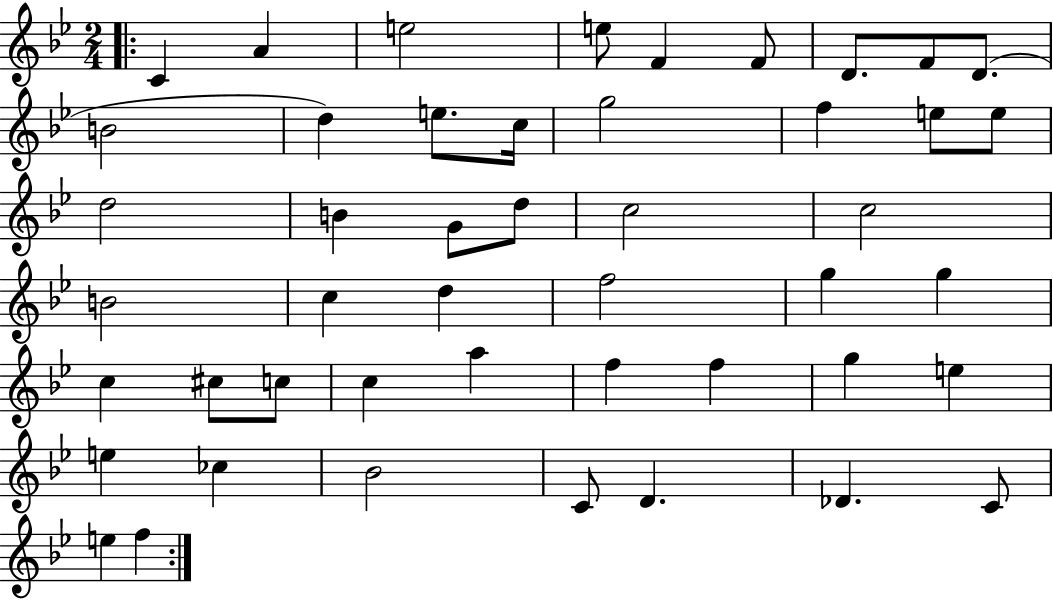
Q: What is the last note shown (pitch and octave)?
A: F5